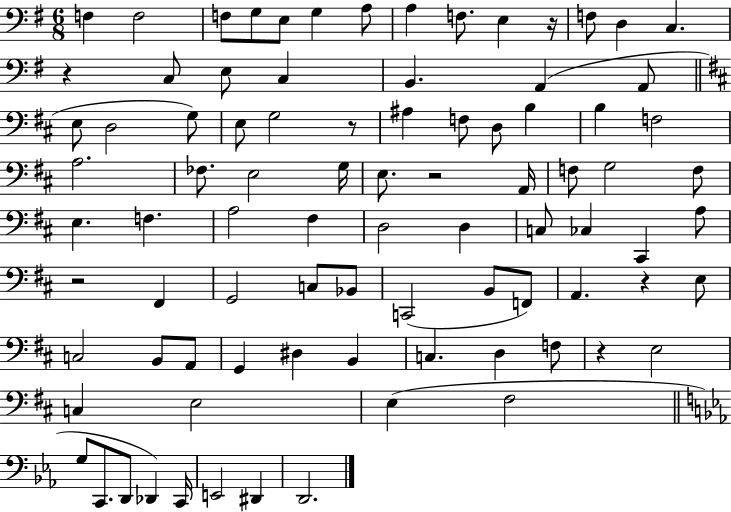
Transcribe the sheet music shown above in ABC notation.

X:1
T:
M:6/8
L:1/8
K:G clef=bass
=F,2 =F,4 | =F, G, E, G,2 A, | A,2 =F,3/2 E,2 z/2 | =F, D,2 C,3 |
z2 C, E, C,2 | B,,3 (A,,2 A,, ||
K:D clef=bass
E, D,4 G,) | E, G,4 z | ^A,2 =F, D, B,2 | B,2 =F,4 |
A,6 | _F,3/2 E,4 G,/2 | E,3/2 z4 A,,/2 | =F, G,4 =F, |
E,3 =F,3 | A,4 F,2 | D,4 D,2 | =C, _C,2 ^C,,2 A, |
z4 F,,2 | G,,4 =C, _B,, | (=C,,4 B,, =F,,) | A,,3 z2 E, |
=C,4 B,, A,, | G,,2 ^D,2 B,,2 | =C,3 D,2 =F, | z2 E,4 |
=C,2 E,4 | (E,2 F,4 ||
K:Cm clef=bass
G, C,,3/2 D,, _D,,2) C,,/2 | =E,,4 ^D,,2 | D,,6 |]